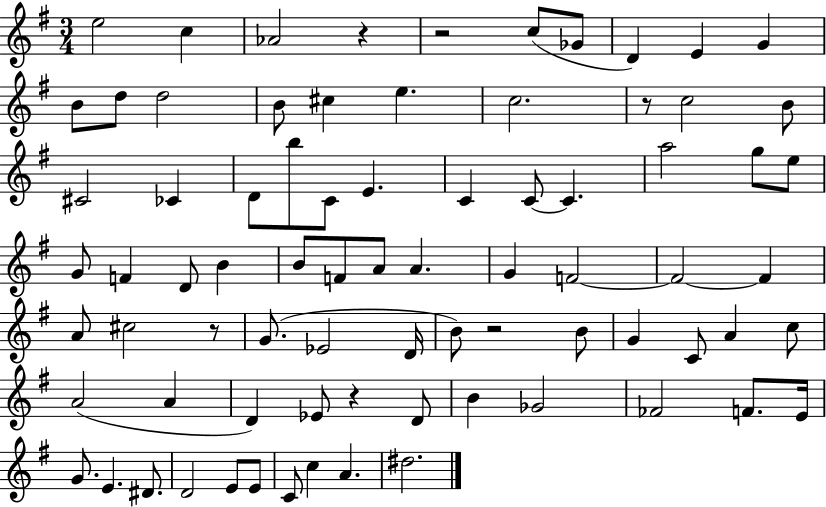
E5/h C5/q Ab4/h R/q R/h C5/e Gb4/e D4/q E4/q G4/q B4/e D5/e D5/h B4/e C#5/q E5/q. C5/h. R/e C5/h B4/e C#4/h Cb4/q D4/e B5/e C4/e E4/q. C4/q C4/e C4/q. A5/h G5/e E5/e G4/e F4/q D4/e B4/q B4/e F4/e A4/e A4/q. G4/q F4/h F4/h F4/q A4/e C#5/h R/e G4/e. Eb4/h D4/s B4/e R/h B4/e G4/q C4/e A4/q C5/e A4/h A4/q D4/q Eb4/e R/q D4/e B4/q Gb4/h Fb4/h F4/e. E4/s G4/e. E4/q. D#4/e. D4/h E4/e E4/e C4/e C5/q A4/q. D#5/h.